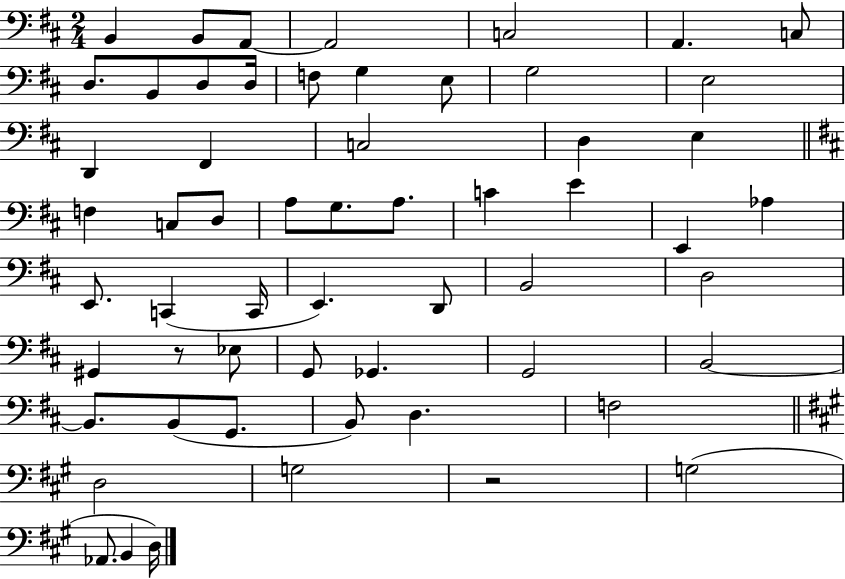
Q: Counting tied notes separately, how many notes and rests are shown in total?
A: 58